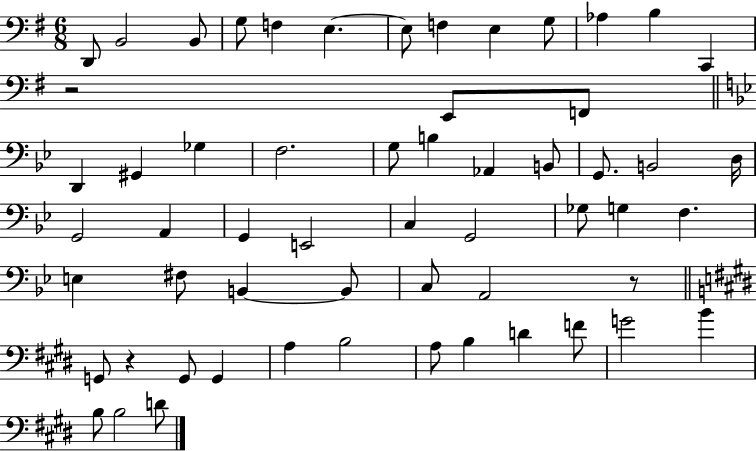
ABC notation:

X:1
T:
M:6/8
L:1/8
K:G clef=bass
D,, B,,4 B,, | G, =F,2 E,3- | E, =F,2 E,2 G, | _A,2 B,2 C,,2 |
z4 E,, =F,, ||
K:Bb clef=bass
D,,2 ^G,,2 _G,2 | F,6 | G, =B,2 _A,,2 =B,, | G,,3/2 =B,,4 D,/2 |
G,,4 A,,2 | G,,2 =E,,4 | C,2 G,,4 | _G, =G,2 F,3 |
=E,2 ^F, =B,,2- =B,, | C, A,,4 z ||
K:E clef=bass
=G,, z2 =G,, =G,,2 | A,2 B,4 | A, B,2 =D2 =F | =G4 B2 |
B, B,4 =D |]